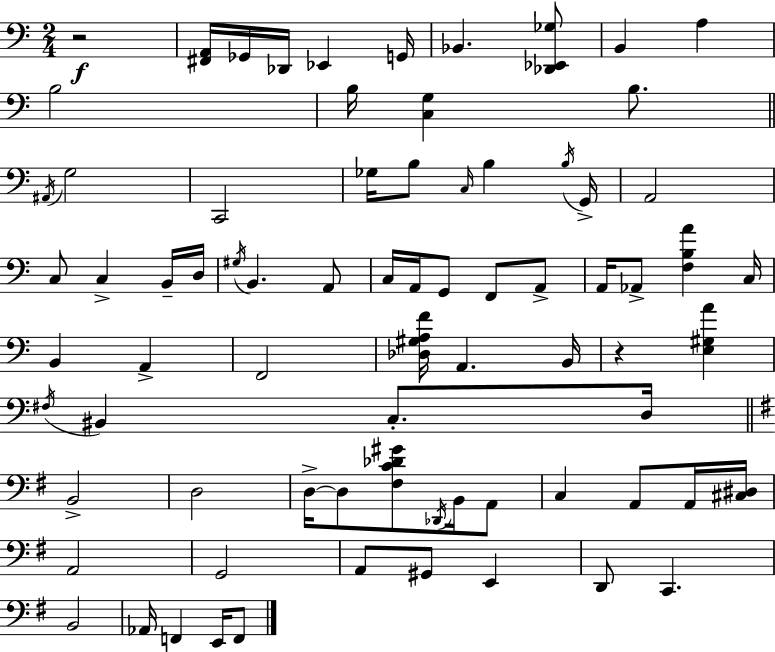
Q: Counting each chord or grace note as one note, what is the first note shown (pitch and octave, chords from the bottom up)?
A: [F#2,A2]